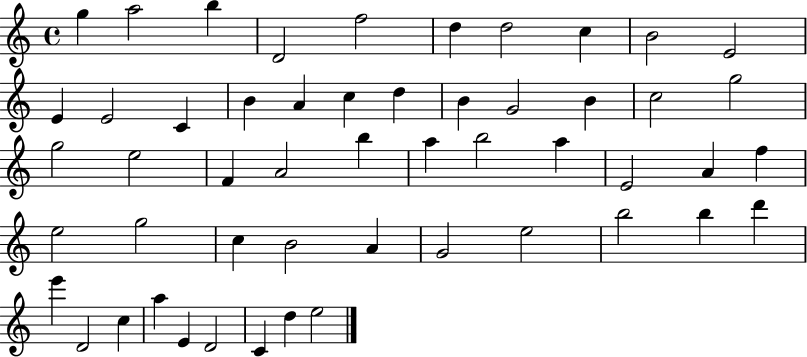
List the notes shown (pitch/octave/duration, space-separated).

G5/q A5/h B5/q D4/h F5/h D5/q D5/h C5/q B4/h E4/h E4/q E4/h C4/q B4/q A4/q C5/q D5/q B4/q G4/h B4/q C5/h G5/h G5/h E5/h F4/q A4/h B5/q A5/q B5/h A5/q E4/h A4/q F5/q E5/h G5/h C5/q B4/h A4/q G4/h E5/h B5/h B5/q D6/q E6/q D4/h C5/q A5/q E4/q D4/h C4/q D5/q E5/h